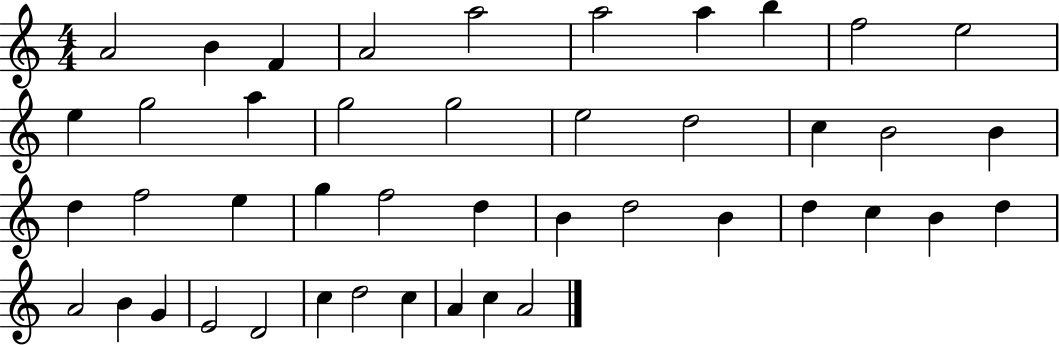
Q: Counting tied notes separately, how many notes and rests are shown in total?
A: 44